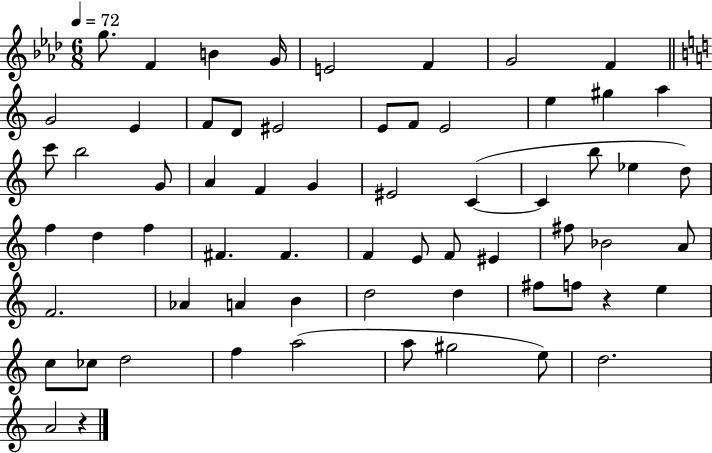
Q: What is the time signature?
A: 6/8